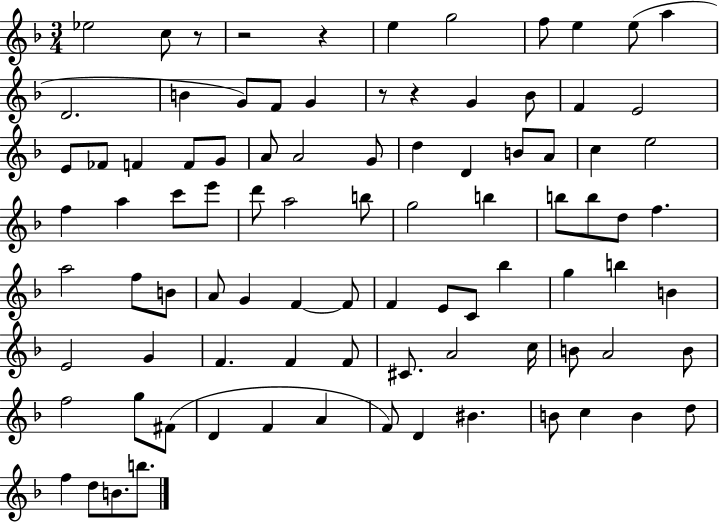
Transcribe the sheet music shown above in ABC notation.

X:1
T:
M:3/4
L:1/8
K:F
_e4 c z | z4 z2 | e2 g4 | f e2 (e a2 |
D6 | =B2 G) F G2 | z z2 G2 B | F2 E4 |
E _F =F2 =F G | A A4 G | d2 D2 =B A | c2 e4 |
f2 a2 c' e' | d' a4 =b | g4 =b2 | =b =b d f3 |
a4 f =B | A G2 F2- F | F2 E C b2 | g2 =b2 =B2 |
E4 G2 | F3 F2 F | ^C3/2 A4 =c/2 | =B A4 =B |
f4 g (^F | D2 F2 A2 | F) D2 ^B3 | =B c2 =B2 d |
f2 d =B3/2 =b3/2 |]